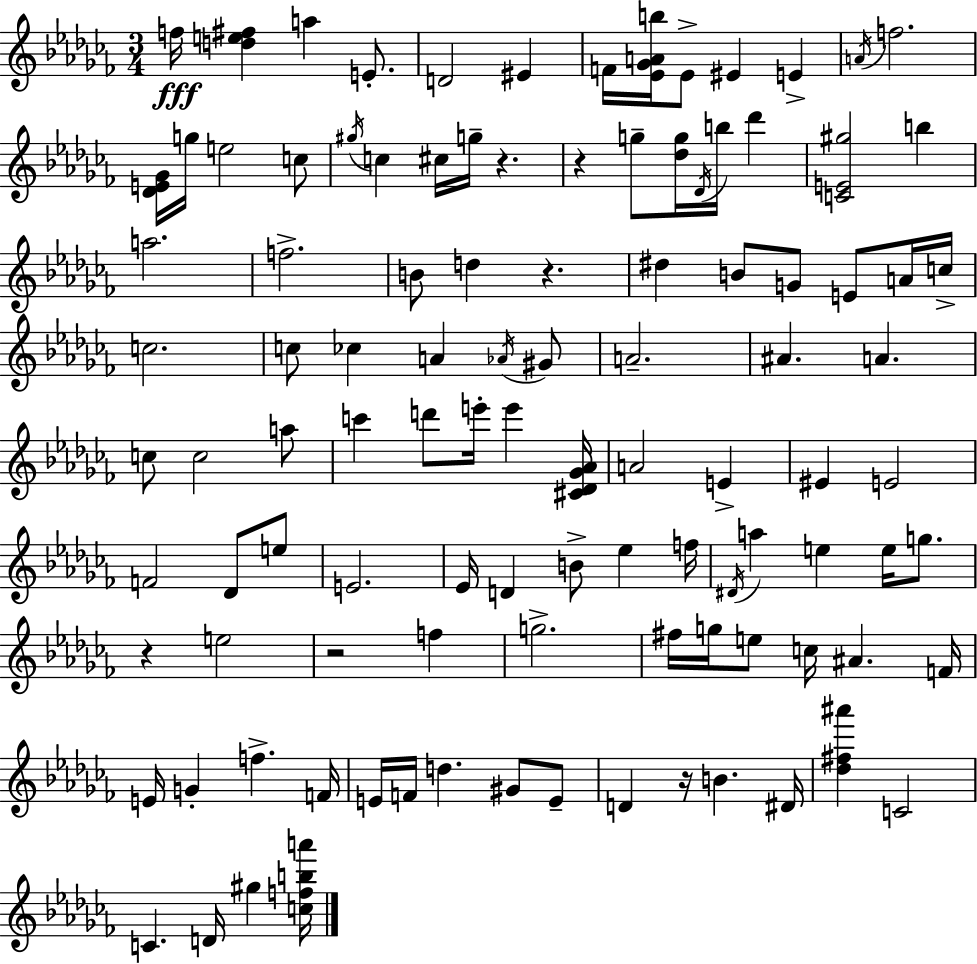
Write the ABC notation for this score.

X:1
T:
M:3/4
L:1/8
K:Abm
!fff!=f/2 [=d=e^f]2 =a2 .=E3/2 | =D4 ^E2 | =F/2 [EG=A=b]/2 !accent!E ^E2 !accent!=E2 | {/=A/2} =f6 |
[D=EG]/2 =g/2 =e4 =c | {/^g/2} =c2 ^c/2 !tenuto!=g/2 z3 | z2 !tenuto!=g [d=g]/2 {/D/2} =b/2 d'2 | [=C=E^g]4 =b2 |
=a6 | !accent!=f6 | =B =d2 z3 | ^d2 =B =G =E =A/2 !accent!=c/2 |
=c6 | =c _c2 =A2 {/_A/2} ^G | !tenuto!=A6 | ^A3 =A3 |
=c =c4 =a | =c'2 =d' .=e'/2 =e'2 [^C_DGA]/2 | =A4 !accent!=E2 | ^E2 =E4 |
=F4 D =e | =E6 | E/2 =D2 !accent!=B e2 =f/2 | {/^D/2} =a2 =e2 =e/2 =g3/2 |
z2 =e4 | z4 =f2 | !accent!=g6 | ^f/2 =g/2 =e =c/2 ^A3 =F/2 |
=E/2 .=G2 !accent!=f3 =F/2 | =E/2 =F/2 =d3 ^G !tenuto!=E | =D2 z/2 =B3 ^D/2 | [d^f^a']2 =C4 |
=C3 =D/2 ^g2 [=c=f=b=a']/2 |]